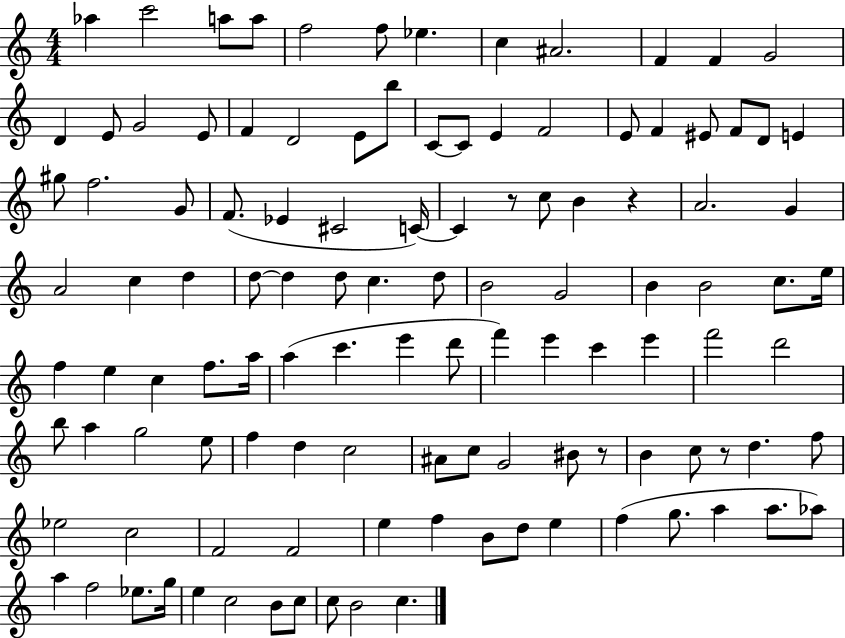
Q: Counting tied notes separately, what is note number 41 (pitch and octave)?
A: A4